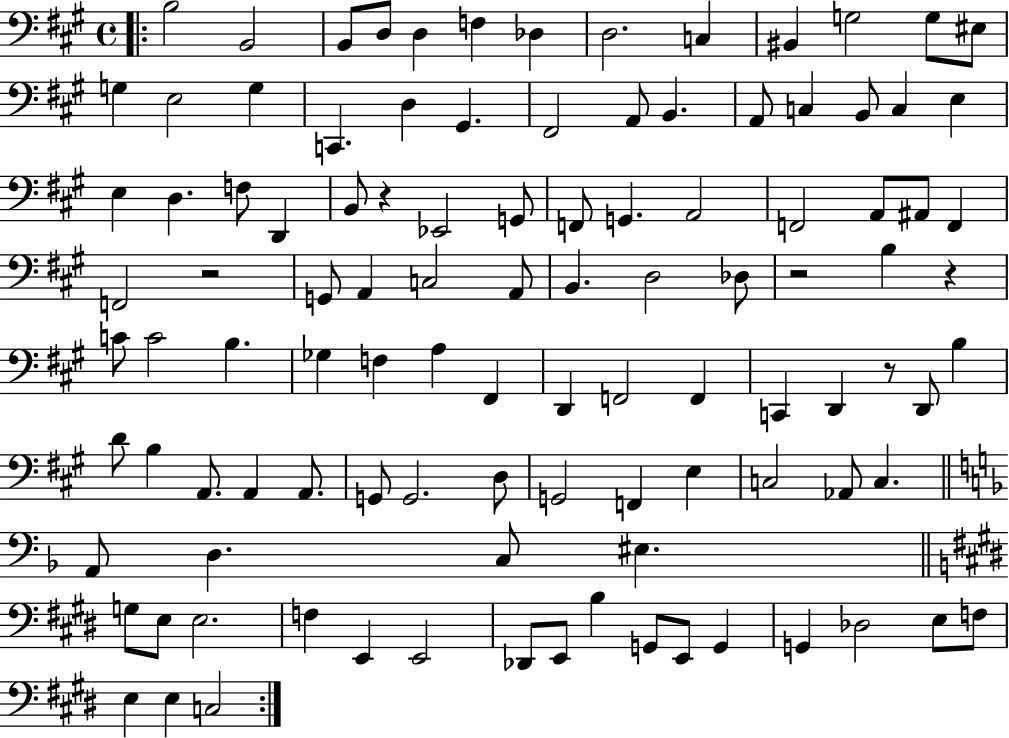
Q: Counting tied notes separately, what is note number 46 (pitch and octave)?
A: A2